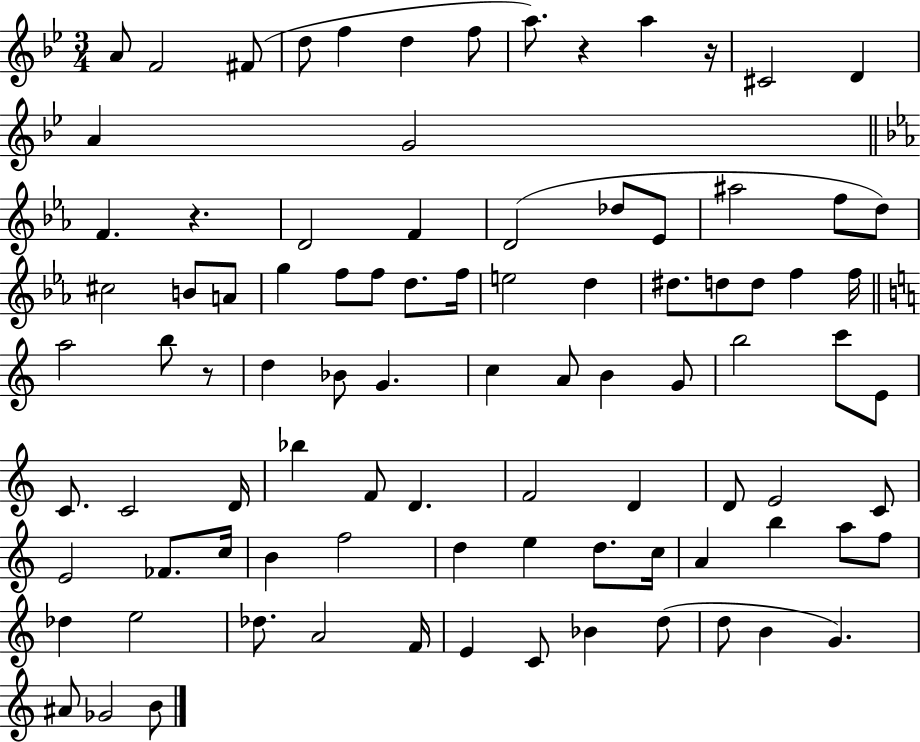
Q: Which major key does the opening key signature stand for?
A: Bb major